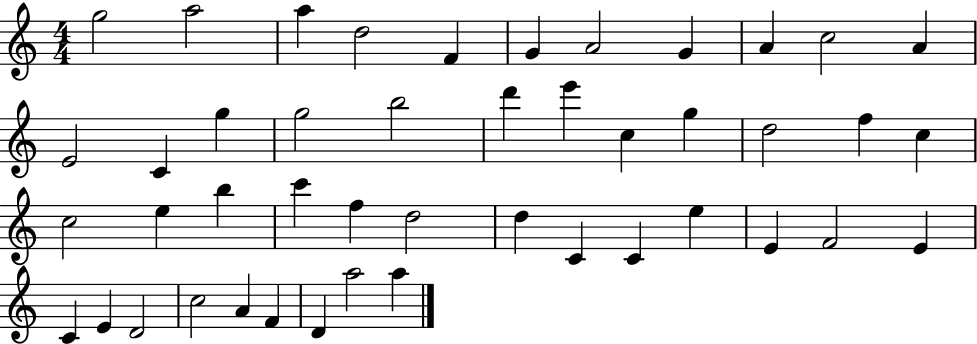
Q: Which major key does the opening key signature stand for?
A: C major